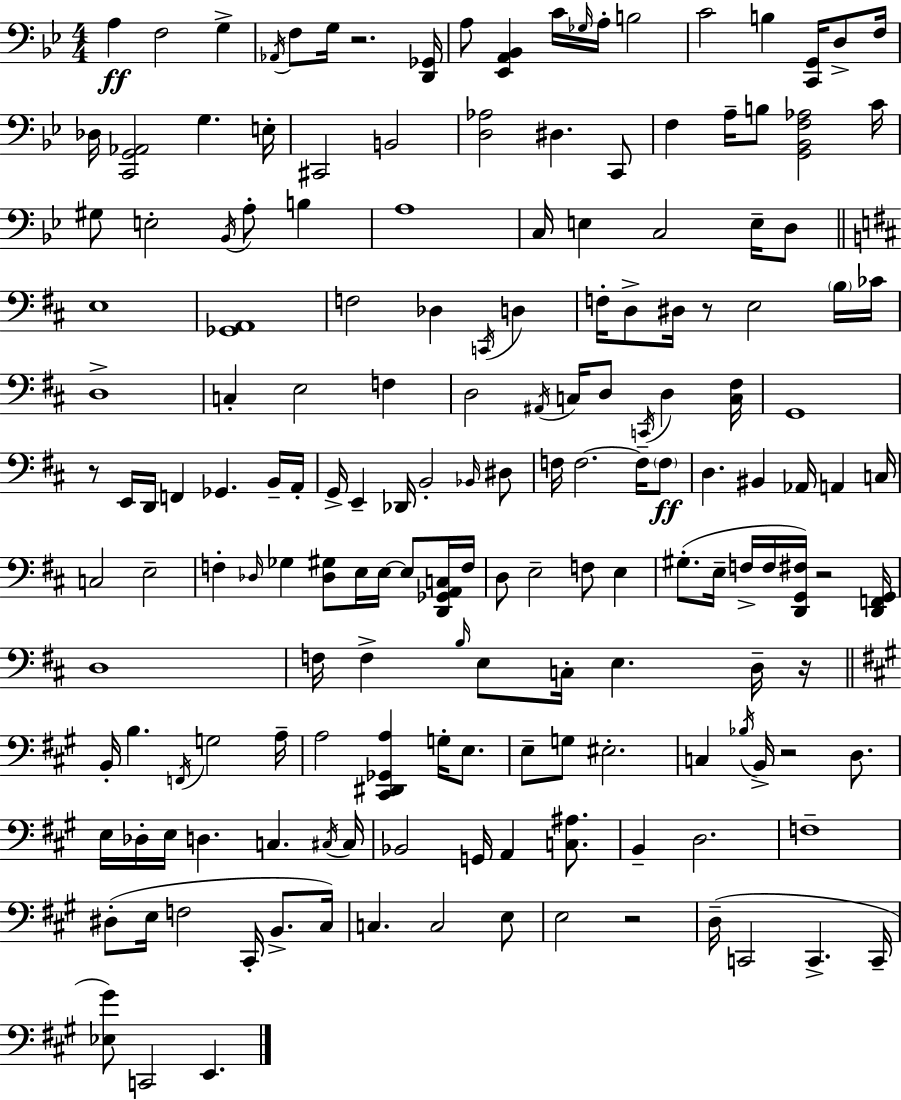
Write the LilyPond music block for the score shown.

{
  \clef bass
  \numericTimeSignature
  \time 4/4
  \key g \minor
  a4\ff f2 g4-> | \acciaccatura { aes,16 } f8 g16 r2. <d, ges,>16 | a8 <ees, a, bes,>4 c'16 \grace { ges16 } a16-. b2 | c'2 b4 <c, g,>16 d8-> f16 | \break des16 <c, g, aes,>2 g4. e16-. | cis,2 b,2 | <d aes>2 dis4. c,8 | f4 a16-- b8 <g, bes, f aes>2 c'16 | \break gis8 e2-. \acciaccatura { bes,16 } a8-. b4 | a1 | c16 e4 c2 e16-- d8 | \bar "||" \break \key d \major e1 | <ges, a,>1 | f2 des4 \acciaccatura { c,16 } d4 | f16-. d8-> dis16 r8 e2 \parenthesize b16 ces'16 | \break d1-> | c4-. e2 f4 | d2 \acciaccatura { ais,16 } c16 d8 \acciaccatura { c,16 } d4 <c fis>16 | g,1 | \break r8 e,16 d,16 f,4 ges,4. b,16-- a,16-. | g,16-> e,4-- des,16 b,2-. \grace { bes,16 } dis8 | f16 f2.~ f16-- \parenthesize f8\ff | d4. bis,4 aes,16 a,4 c16 | \break c2 e2-- | f4-. \grace { des16 } ges4 <des gis>8 e16 e16~ e8 <d, ges, a, c>16 f16 | d8 e2-- f8 e4 | gis8.-.( e16-- f16-> f16 <d, g, fis>16) r2 <d, f, g,>16 | \break d1 | f16 f4-> \grace { b16 } e8 c16-. e4. d16-- r16 | \bar "||" \break \key a \major b,16-. b4. \acciaccatura { f,16 } g2 a16-- | a2 <cis, dis, ges, a>4 g16-. e8. | e8-- g8 eis2.-. | c4 \acciaccatura { bes16 } b,16-> r2 d8. | \break e16 des16-. e16 d4. c4. \acciaccatura { cis16 } cis16 | bes,2 g,16 a,4 <c ais>8. | b,4-- d2. | f1-- | \break dis8-.( e16 f2 cis,16-. b,8.-> cis16) | c4. c2 e8 | e2 r2 | d16--( c,2 c,4.-> c,16-- | \break <ees gis'>8) c,2 e,4. | \bar "|."
}